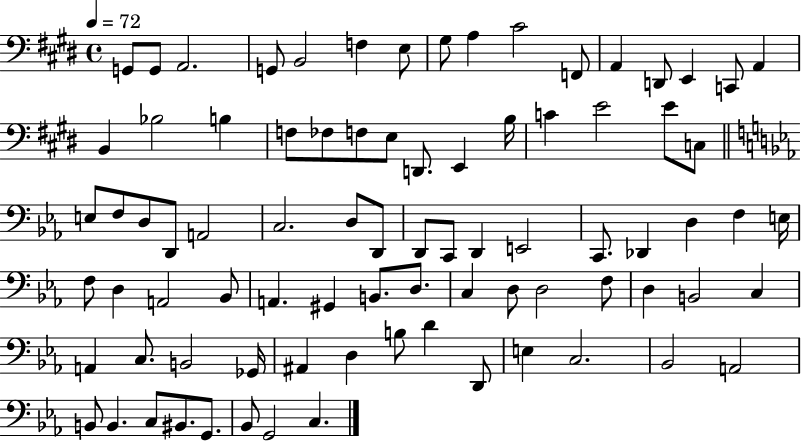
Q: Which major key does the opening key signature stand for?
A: E major